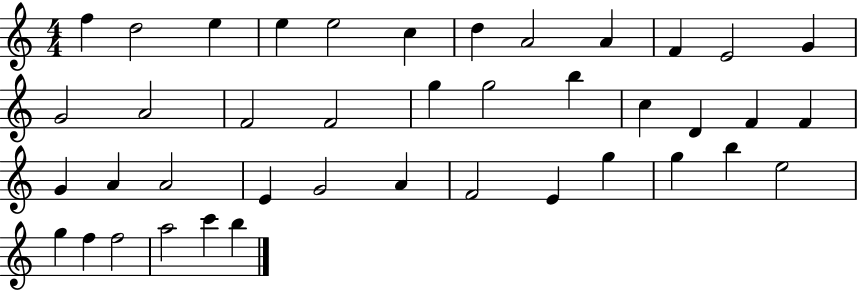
{
  \clef treble
  \numericTimeSignature
  \time 4/4
  \key c \major
  f''4 d''2 e''4 | e''4 e''2 c''4 | d''4 a'2 a'4 | f'4 e'2 g'4 | \break g'2 a'2 | f'2 f'2 | g''4 g''2 b''4 | c''4 d'4 f'4 f'4 | \break g'4 a'4 a'2 | e'4 g'2 a'4 | f'2 e'4 g''4 | g''4 b''4 e''2 | \break g''4 f''4 f''2 | a''2 c'''4 b''4 | \bar "|."
}